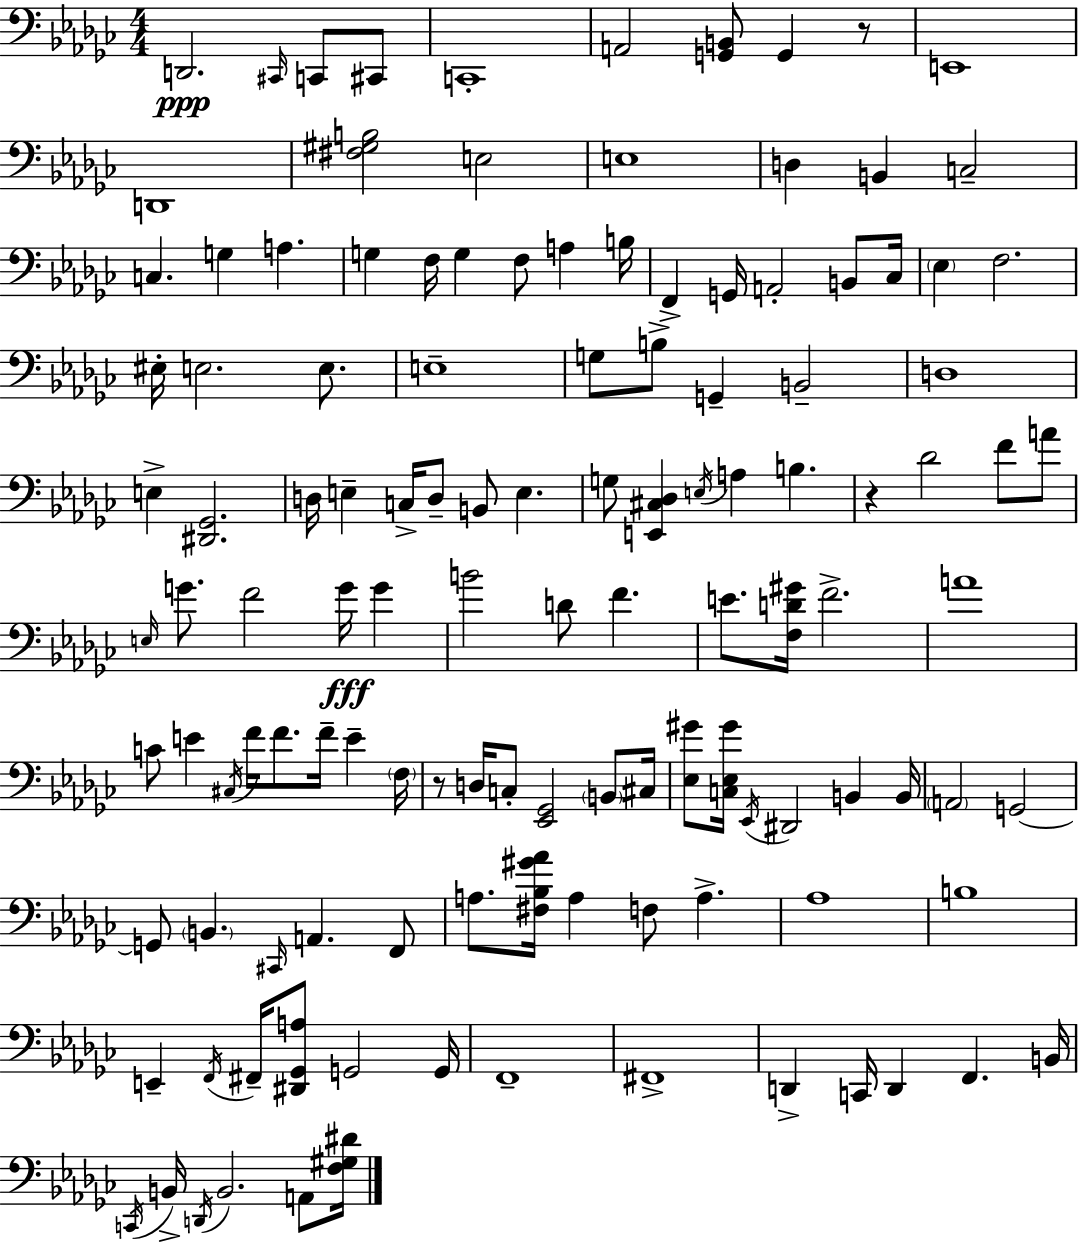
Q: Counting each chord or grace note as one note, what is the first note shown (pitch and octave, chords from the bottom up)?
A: D2